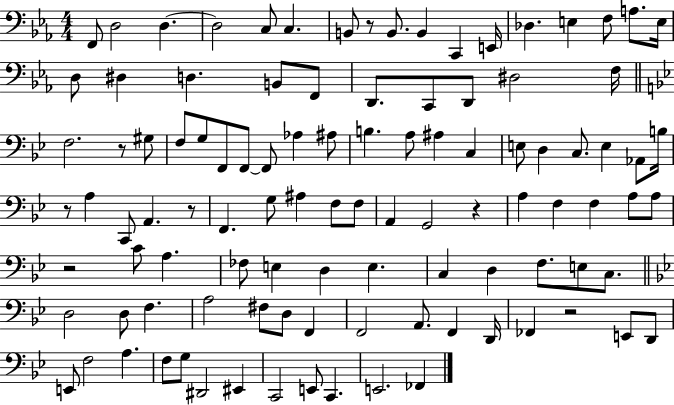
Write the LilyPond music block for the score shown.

{
  \clef bass
  \numericTimeSignature
  \time 4/4
  \key ees \major
  f,8 d2 d4.~ | d2 c8 c4. | b,8 r8 b,8. b,4 c,4 e,16 | des4. e4 f8 a8. e16 | \break d8 dis4 d4. b,8 f,8 | d,8. c,8 d,8 dis2 f16 | \bar "||" \break \key bes \major f2. r8 gis8 | f8 g8 f,8 f,8~ f,8 aes4 ais8 | b4. a8 ais4 c4 | e8 d4 c8. e4 aes,8 b16 | \break r8 a4 c,8 a,4. r8 | f,4. g8 ais4 f8 f8 | a,4 g,2 r4 | a4 f4 f4 a8 a8 | \break r2 c'8 a4. | fes8 e4 d4 e4. | c4 d4 f8. e8 c8. | \bar "||" \break \key bes \major d2 d8 f4. | a2 fis8 d8 f,4 | f,2 a,8. f,4 d,16 | fes,4 r2 e,8 d,8 | \break e,8 f2 a4. | f8 g8 dis,2 eis,4 | c,2 e,8 c,4. | e,2. fes,4 | \break \bar "|."
}